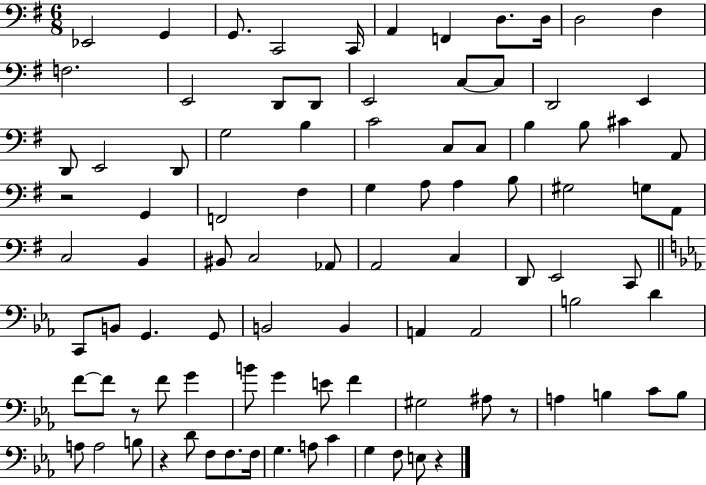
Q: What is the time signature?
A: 6/8